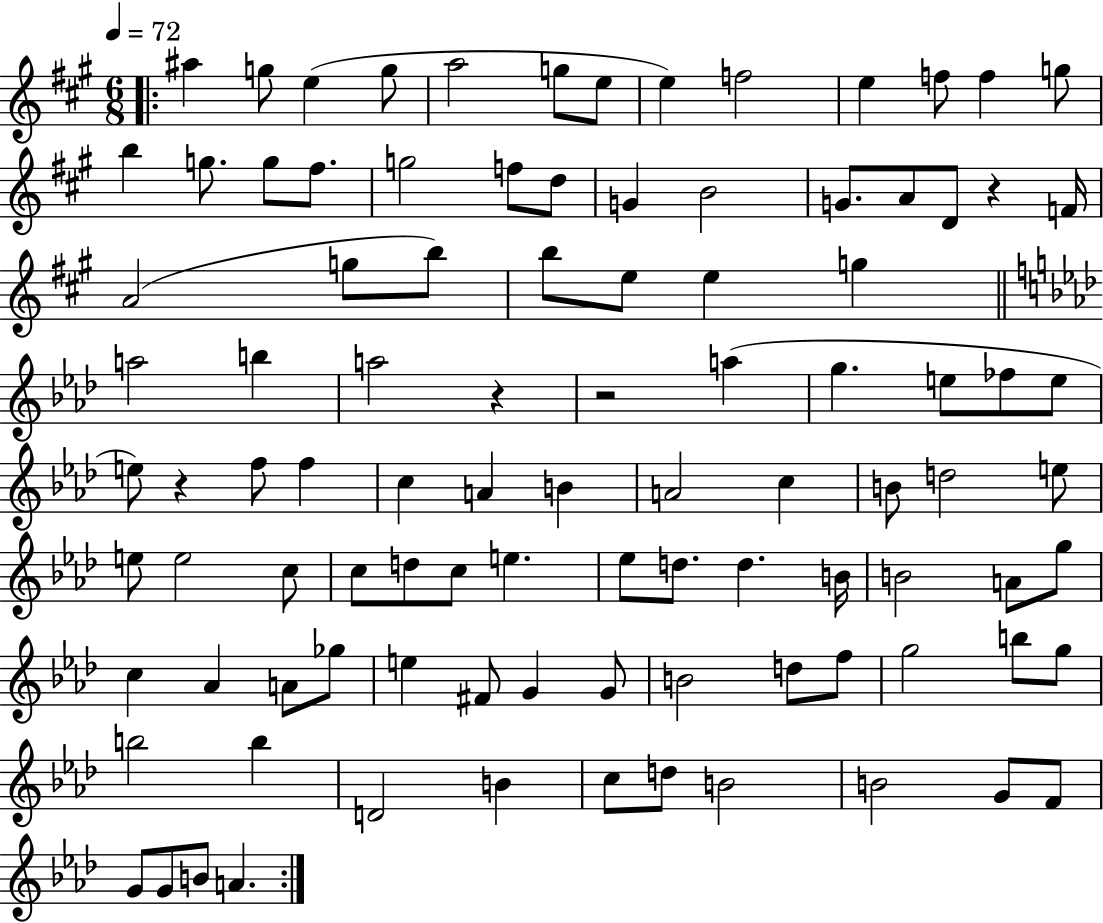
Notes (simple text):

A#5/q G5/e E5/q G5/e A5/h G5/e E5/e E5/q F5/h E5/q F5/e F5/q G5/e B5/q G5/e. G5/e F#5/e. G5/h F5/e D5/e G4/q B4/h G4/e. A4/e D4/e R/q F4/s A4/h G5/e B5/e B5/e E5/e E5/q G5/q A5/h B5/q A5/h R/q R/h A5/q G5/q. E5/e Fb5/e E5/e E5/e R/q F5/e F5/q C5/q A4/q B4/q A4/h C5/q B4/e D5/h E5/e E5/e E5/h C5/e C5/e D5/e C5/e E5/q. Eb5/e D5/e. D5/q. B4/s B4/h A4/e G5/e C5/q Ab4/q A4/e Gb5/e E5/q F#4/e G4/q G4/e B4/h D5/e F5/e G5/h B5/e G5/e B5/h B5/q D4/h B4/q C5/e D5/e B4/h B4/h G4/e F4/e G4/e G4/e B4/e A4/q.